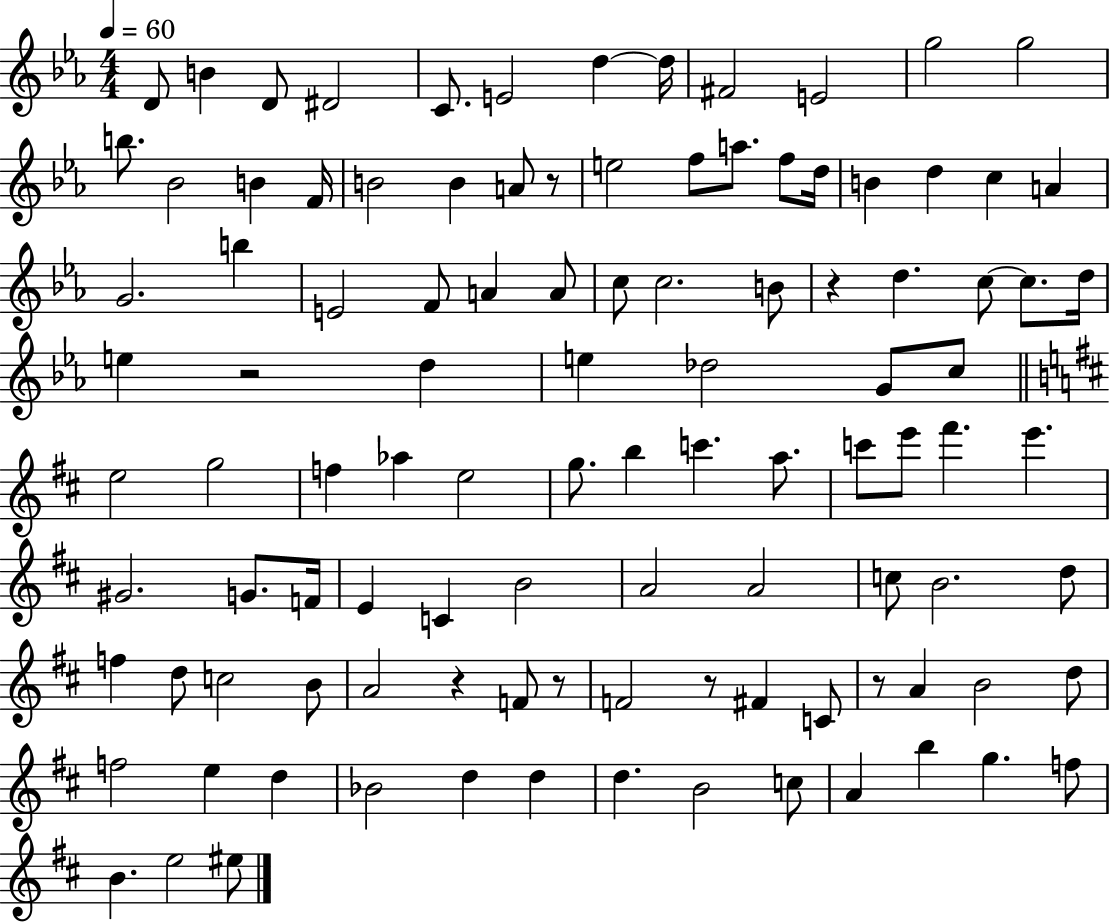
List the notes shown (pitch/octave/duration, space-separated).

D4/e B4/q D4/e D#4/h C4/e. E4/h D5/q D5/s F#4/h E4/h G5/h G5/h B5/e. Bb4/h B4/q F4/s B4/h B4/q A4/e R/e E5/h F5/e A5/e. F5/e D5/s B4/q D5/q C5/q A4/q G4/h. B5/q E4/h F4/e A4/q A4/e C5/e C5/h. B4/e R/q D5/q. C5/e C5/e. D5/s E5/q R/h D5/q E5/q Db5/h G4/e C5/e E5/h G5/h F5/q Ab5/q E5/h G5/e. B5/q C6/q. A5/e. C6/e E6/e F#6/q. E6/q. G#4/h. G4/e. F4/s E4/q C4/q B4/h A4/h A4/h C5/e B4/h. D5/e F5/q D5/e C5/h B4/e A4/h R/q F4/e R/e F4/h R/e F#4/q C4/e R/e A4/q B4/h D5/e F5/h E5/q D5/q Bb4/h D5/q D5/q D5/q. B4/h C5/e A4/q B5/q G5/q. F5/e B4/q. E5/h E#5/e